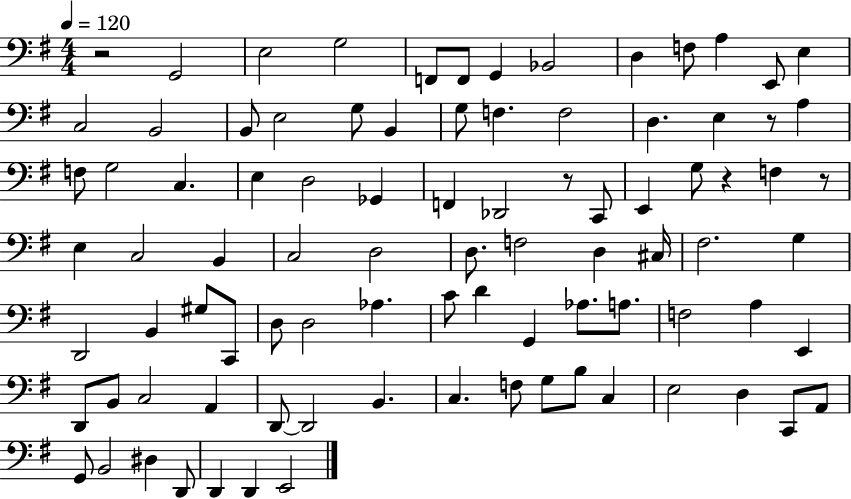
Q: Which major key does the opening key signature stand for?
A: G major